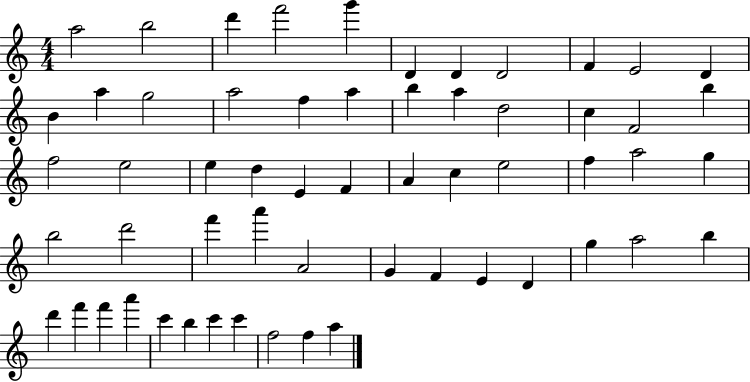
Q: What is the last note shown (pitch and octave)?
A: A5